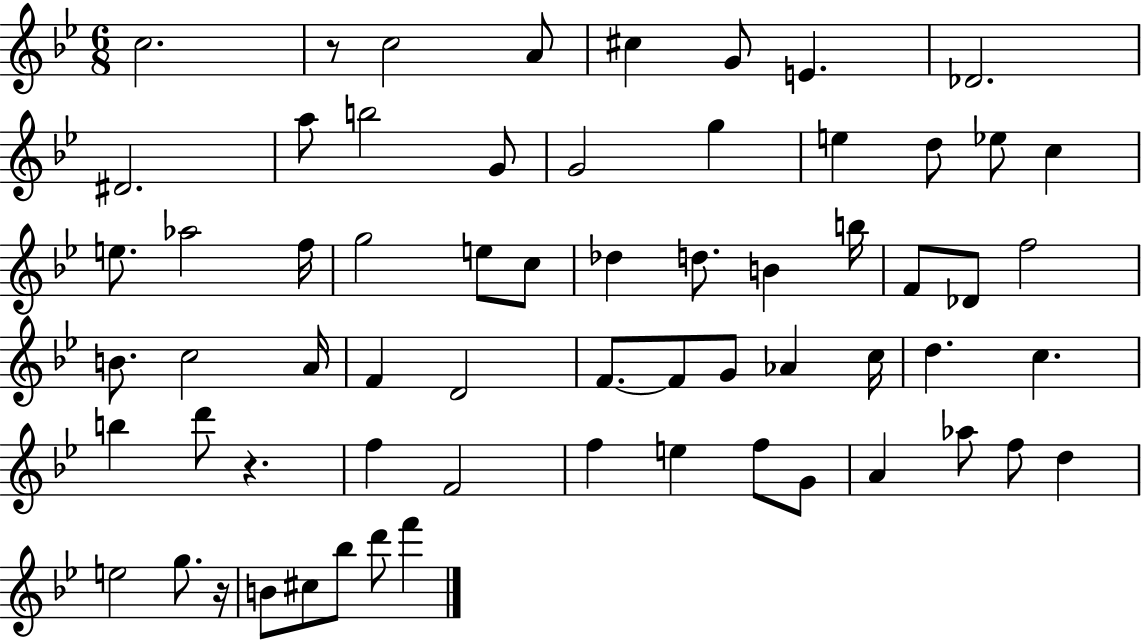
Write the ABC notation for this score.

X:1
T:
M:6/8
L:1/8
K:Bb
c6 | z c4 A | ^c2 G =E3 | _D6 |
^D6 | a =b4 G | G4 g2 | =e2 d _e c2 |
=e3/2 _a4 f/2 | g4 =e c | _d2 =d3/2 =B2 =b/2 | F _D f4 |
=B3/2 c4 A/2 | F2 D4 | F3/2- F G _A2 c/2 | d3 c3 |
=b2 d' z3 | f2 F4 | f2 =e2 f G | A2 _a f d2 |
=e4 g3/2 z/2 | =B ^c _b d' f'2 |]